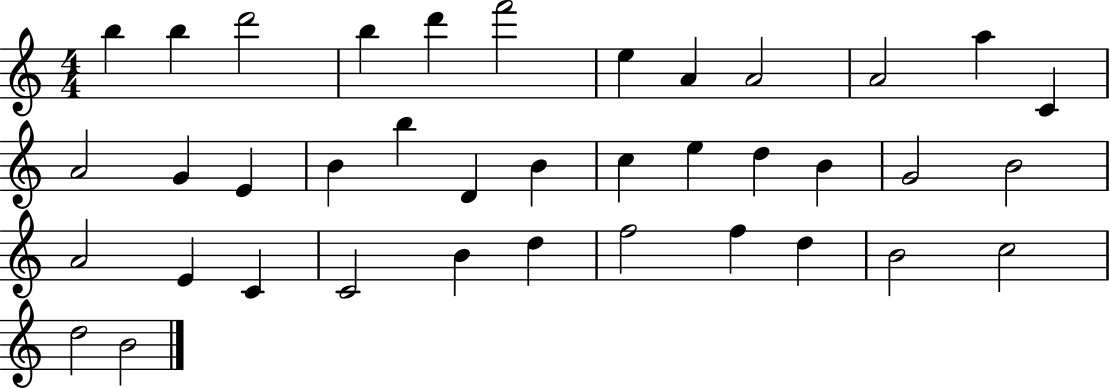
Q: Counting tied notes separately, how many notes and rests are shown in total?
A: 38